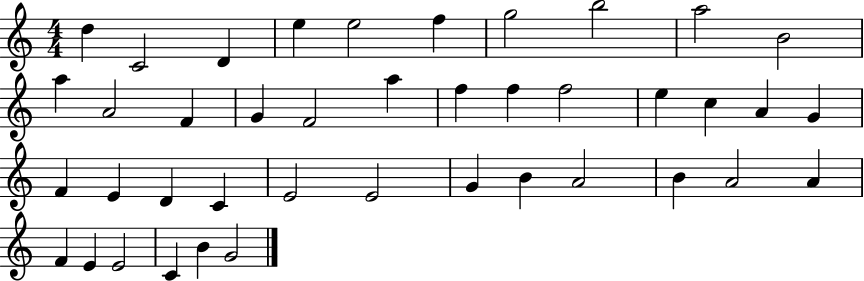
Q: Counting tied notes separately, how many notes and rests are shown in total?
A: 41